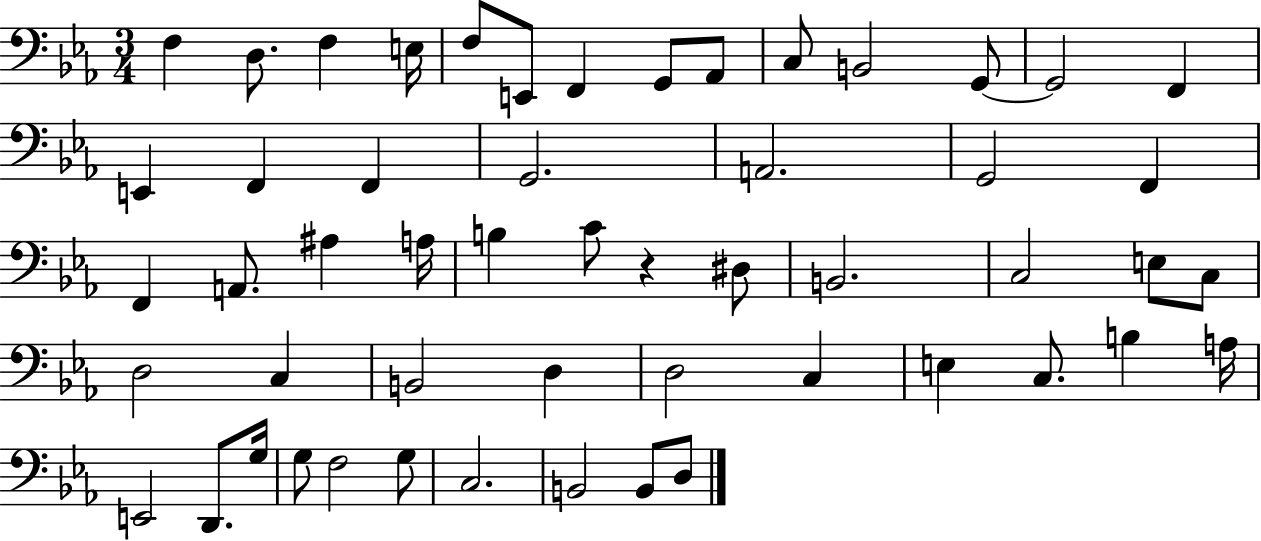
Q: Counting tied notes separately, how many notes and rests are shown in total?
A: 53